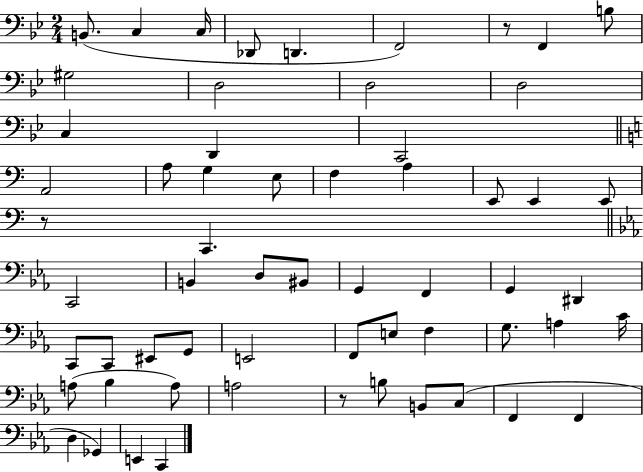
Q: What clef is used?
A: bass